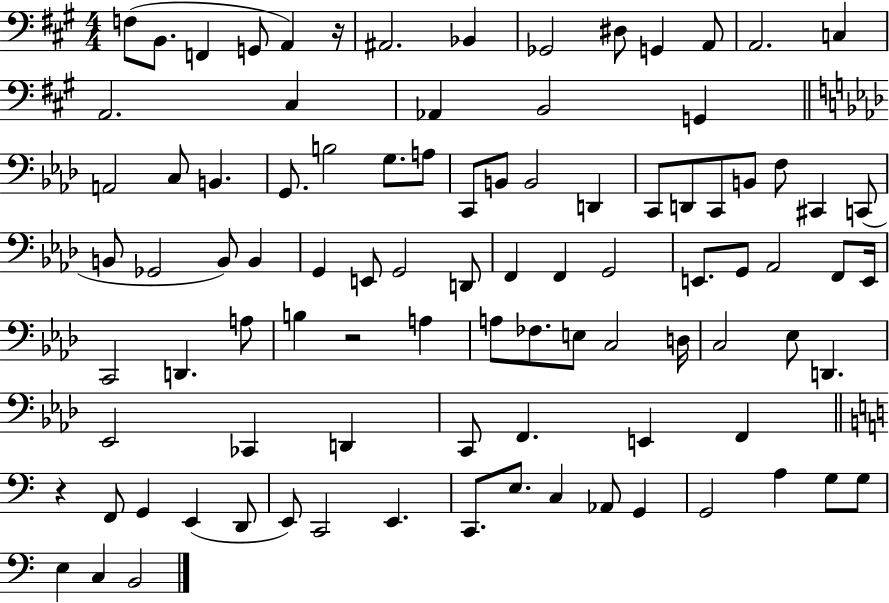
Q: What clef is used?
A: bass